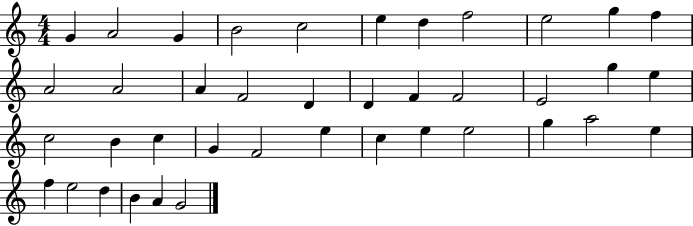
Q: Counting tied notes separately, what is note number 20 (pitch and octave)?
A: E4